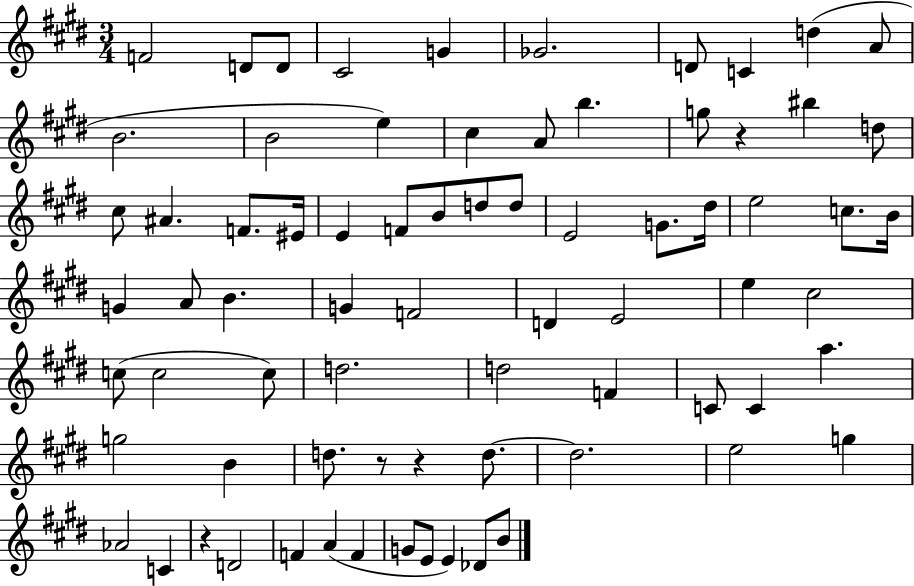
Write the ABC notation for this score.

X:1
T:
M:3/4
L:1/8
K:E
=F4 =D =D | C4 =G2 | _G6 | =D =C2 (=d2 A |
B6 | B4 e2) | c2 A b3 | =g z2 ^b2 =d |
c ^A3 =F3/2 ^E/2 | E2 =F B =d =d | E4 =G3/2 d/2 | e4 =c3/2 B/2 |
=G2 A B3 | =G2 =F4 | =D2 E4 | e2 c4 |
(=c =c4 =c) | =d6 | =d4 =F2 | =C =C2 a3 |
=g4 B2 | =d3/2 z z2 =d3/2- | =d6 | e4 =g2 |
_A4 =C2 | z2 =D4 | =F2 (A2 =F2 | =G E E2) _D B |]